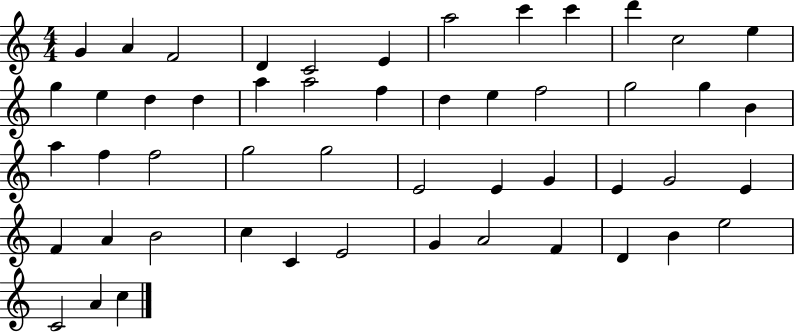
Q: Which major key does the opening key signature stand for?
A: C major